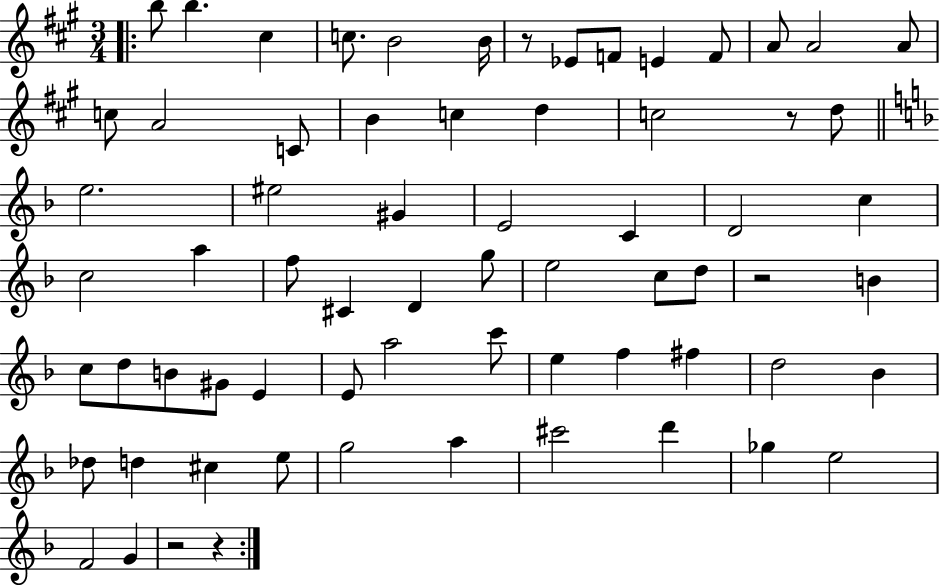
X:1
T:
M:3/4
L:1/8
K:A
|: b b3 c2 | =c3/2 B4 B/2 | z _E =F =E2 =F | A A4 A |
=c A4 =C | B2 =c2 d2 | =c4 z d ||
K:Dm
e6 | ^e4 ^G2 | E4 C2 | D4 c2 |
c4 a2 | f ^C2 D2 g | e4 c d | z4 =B2 |
c d =B ^G E2 | E a4 c' | e2 f2 ^f2 | d4 B2 |
_d =d2 ^c2 e | g4 a2 | ^c'4 d'2 | _g2 e4 |
F4 G2 | z4 z2 :|